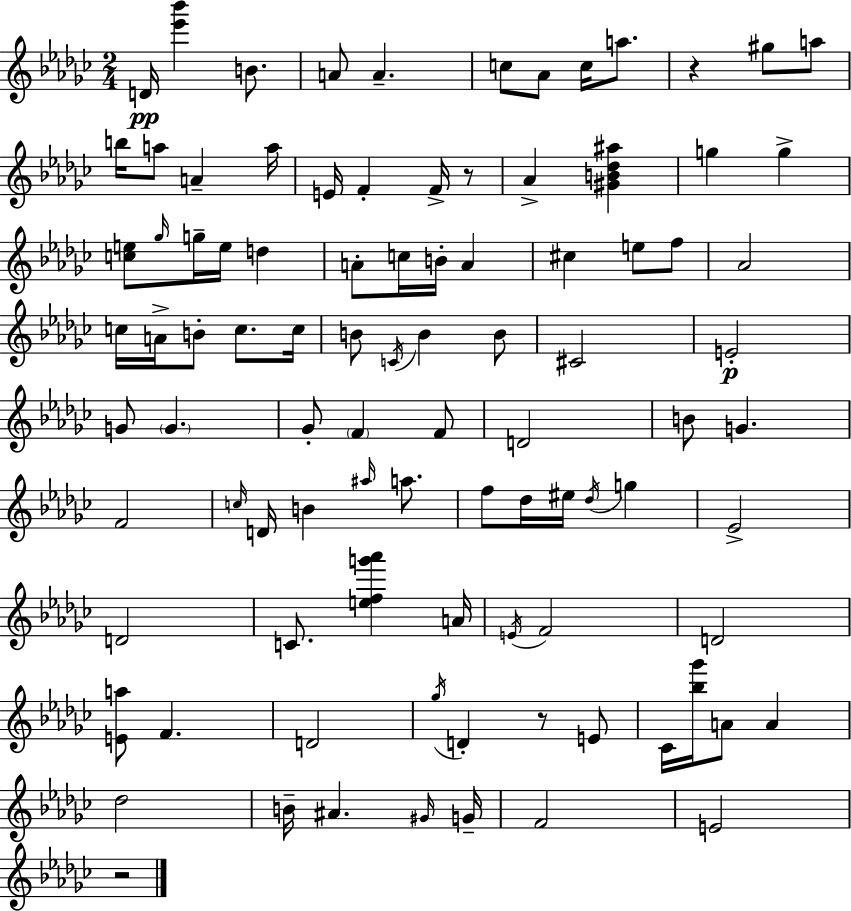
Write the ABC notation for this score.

X:1
T:
M:2/4
L:1/8
K:Ebm
!pp!=D/2 [e'b']2 =B3/2 | =A !tenuto!=A3 | =c A =c/2 =a3/2 | z2 ^g =a |
=b/2 =a !tenuto!=A2 =a/2 | =E/2 .F2 !accent!F/2 z | !accent!A2 [^G=Bd^a]2 | =g2 !accent!=g2 |
[=c=e] {g/2} !tenuto!=g/2 =e/2 =d2 | .=A =c/2 .=B/2 =A2 | ^c2 =e f | A4 |
=c/2 !accent!=A/2 .=B =c3/2 =c/2 | =B {/=C/2} =B2 =B | ^C4 | !p!.=E4 |
=G =G3 | .G F2 F | =D4 | =B =G3 |
F4 | {=c/2} =D/2 =B2 {^a/2} =a3/2 | f d/2 ^e/2 {/d/2} =g2 | !accent!E4 |
=D4 | =C3/2 [=ef=g'a']2 =A/2 | {/=E/2} F4 | =D4 |
[=E=a] F3 | =D4 | {/g/2} .=D2 z =E | C/2 [bg']/2 =A =A2 |
d4 | !tenuto!=B/2 ^A3 {^G/2} !tenuto!=G/2 | F4 | =E4 |
z4 |]